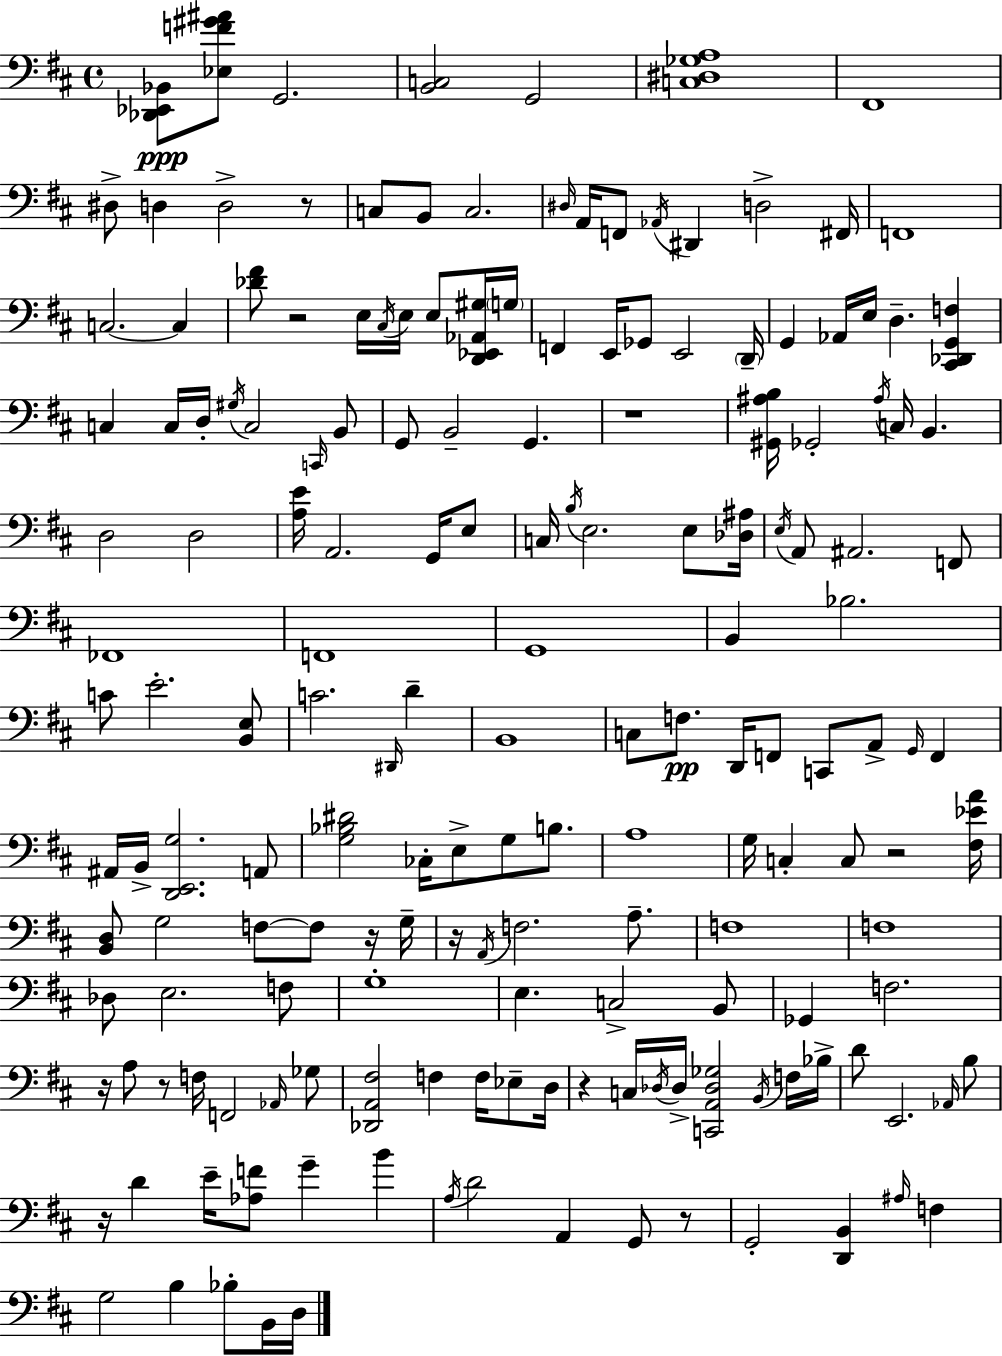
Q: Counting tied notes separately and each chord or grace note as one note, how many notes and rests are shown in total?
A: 173